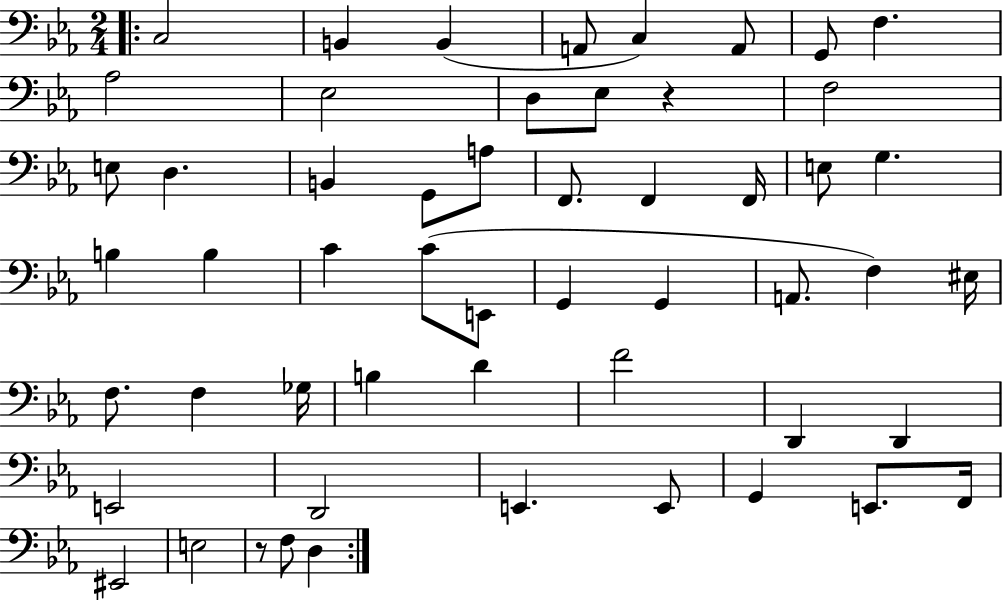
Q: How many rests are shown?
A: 2